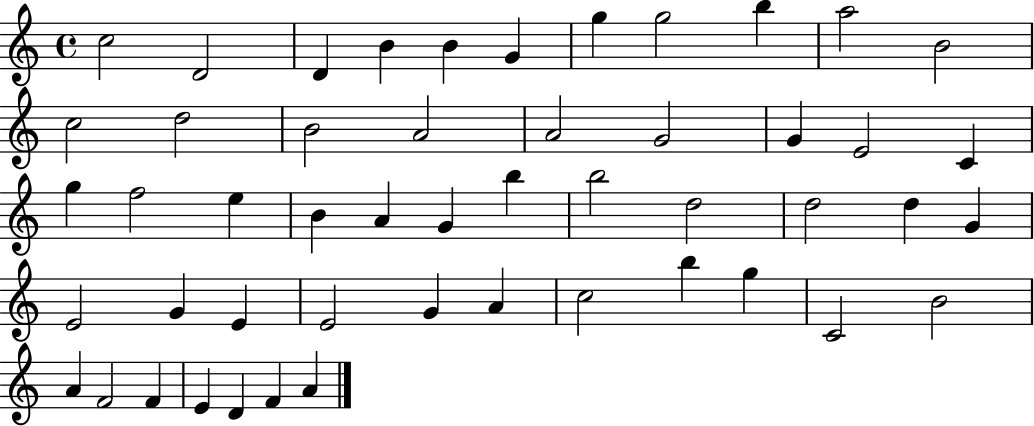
{
  \clef treble
  \time 4/4
  \defaultTimeSignature
  \key c \major
  c''2 d'2 | d'4 b'4 b'4 g'4 | g''4 g''2 b''4 | a''2 b'2 | \break c''2 d''2 | b'2 a'2 | a'2 g'2 | g'4 e'2 c'4 | \break g''4 f''2 e''4 | b'4 a'4 g'4 b''4 | b''2 d''2 | d''2 d''4 g'4 | \break e'2 g'4 e'4 | e'2 g'4 a'4 | c''2 b''4 g''4 | c'2 b'2 | \break a'4 f'2 f'4 | e'4 d'4 f'4 a'4 | \bar "|."
}